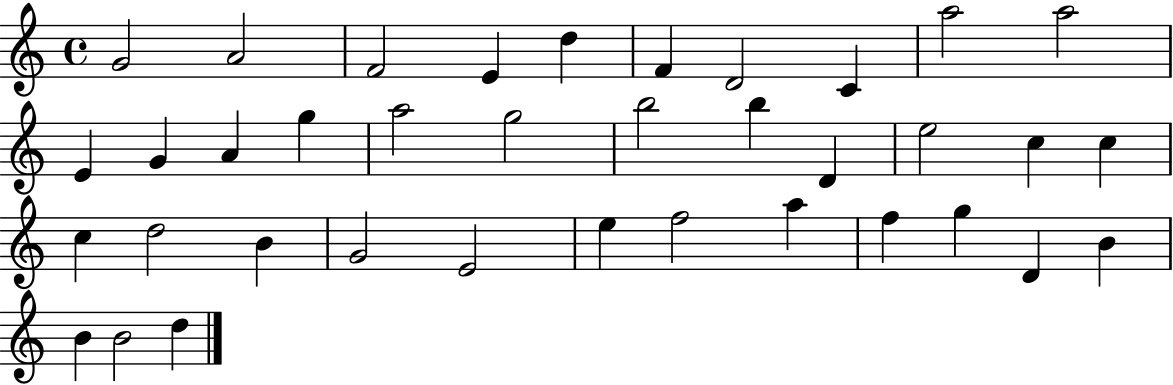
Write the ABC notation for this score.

X:1
T:
M:C
L:1/8
K:C
G4 A4 | F4 E2 d2 | F2 D4 C2 | a4 a4 |
E2 G2 A2 g2 | a4 g4 | b4 b2 D2 | e4 c2 c2 |
c2 d4 B2 | G4 E4 | e2 f4 a2 | f2 g2 D2 B2 |
B2 B4 d2 |]